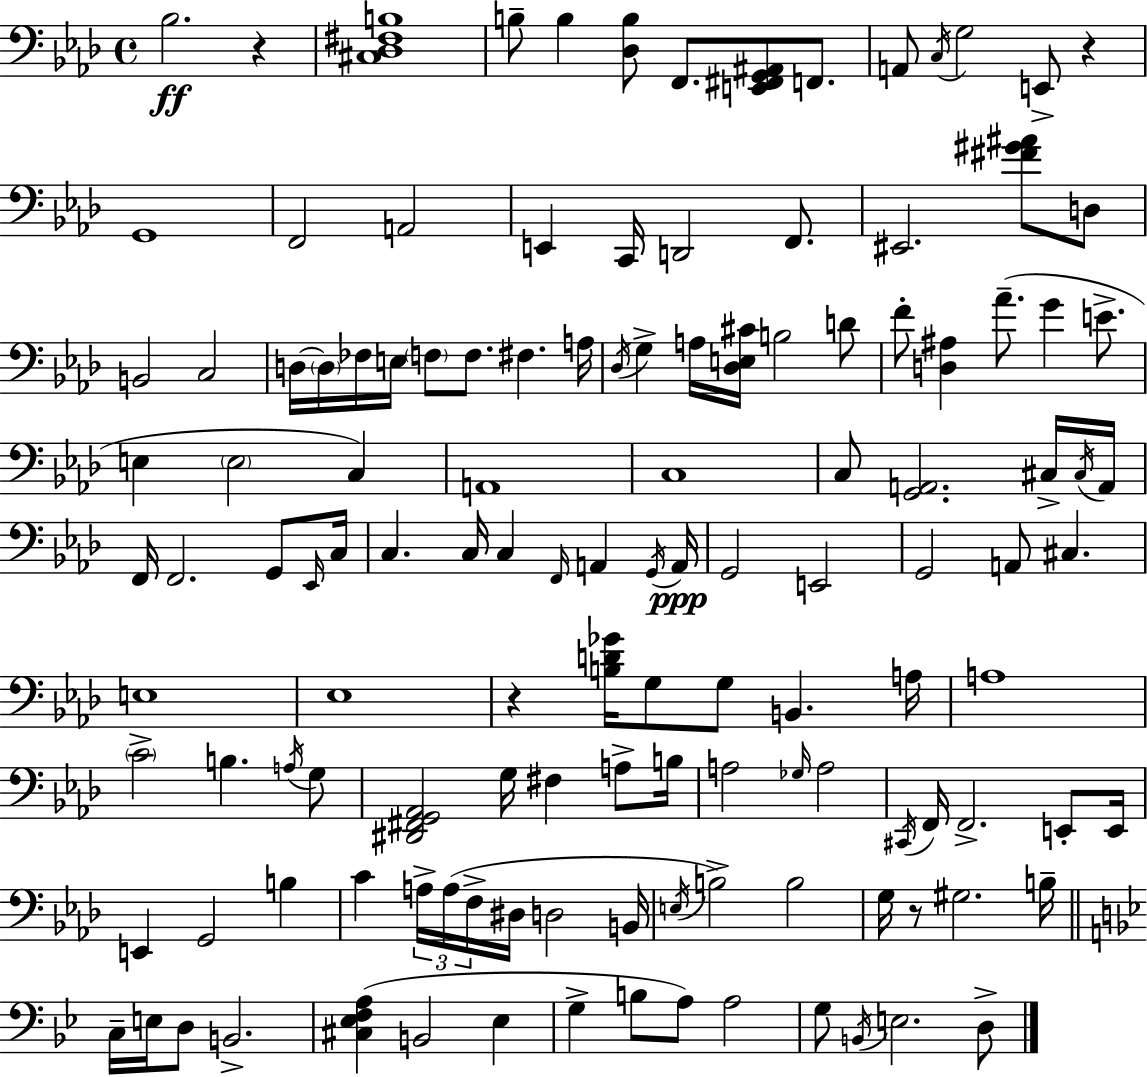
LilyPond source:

{
  \clef bass
  \time 4/4
  \defaultTimeSignature
  \key aes \major
  bes2.\ff r4 | <cis des fis b>1 | b8-- b4 <des b>8 f,8. <e, fis, g, ais,>8 f,8. | a,8 \acciaccatura { c16 } g2 e,8-> r4 | \break g,1 | f,2 a,2 | e,4 c,16 d,2 f,8. | eis,2. <fis' gis' ais'>8 d8 | \break b,2 c2 | d16~ \parenthesize d16 fes16 e16 \parenthesize f8 f8. fis4. a16 | \acciaccatura { des16 } g4-> a16 <des e cis'>16 b2 d'8 | f'8-. <d ais>4 aes'8.--( g'4 e'8.-> | \break e4 \parenthesize e2 c4) | a,1 | c1 | c8 <g, a,>2. cis16-> \acciaccatura { cis16 } a,16 | \break f,16 f,2. g,8 \grace { ees,16 } c16 | c4. c16 c4 \grace { f,16 } a,4 \acciaccatura { g,16 }\ppp a,16 | g,2 e,2 | g,2 a,8 cis4. | \break e1 | ees1 | r4 <b d' ges'>16 g8 g8 b,4. a16 | a1 | \break \parenthesize c'2-> b4. \acciaccatura { a16 } g8 | <dis, fis, g, aes,>2 g16 fis4 a8-> b16 | a2 \grace { ges16 } a2 | \acciaccatura { cis,16 } f,16 f,2.-> e,8-. e,16 | \break e,4 g,2 b4 | c'4 \tuplet 3/2 { a16-> a16( f16-> } dis16 d2 b,16 | \acciaccatura { e16 }) b2-> b2 | g16 r8 gis2. b16-- | \break \bar "||" \break \key bes \major c16-- e16 d8 b,2.-> | <cis ees f a>4( b,2 ees4 | g4-> b8 a8) a2 | g8 \acciaccatura { b,16 } e2. d8-> | \break \bar "|."
}